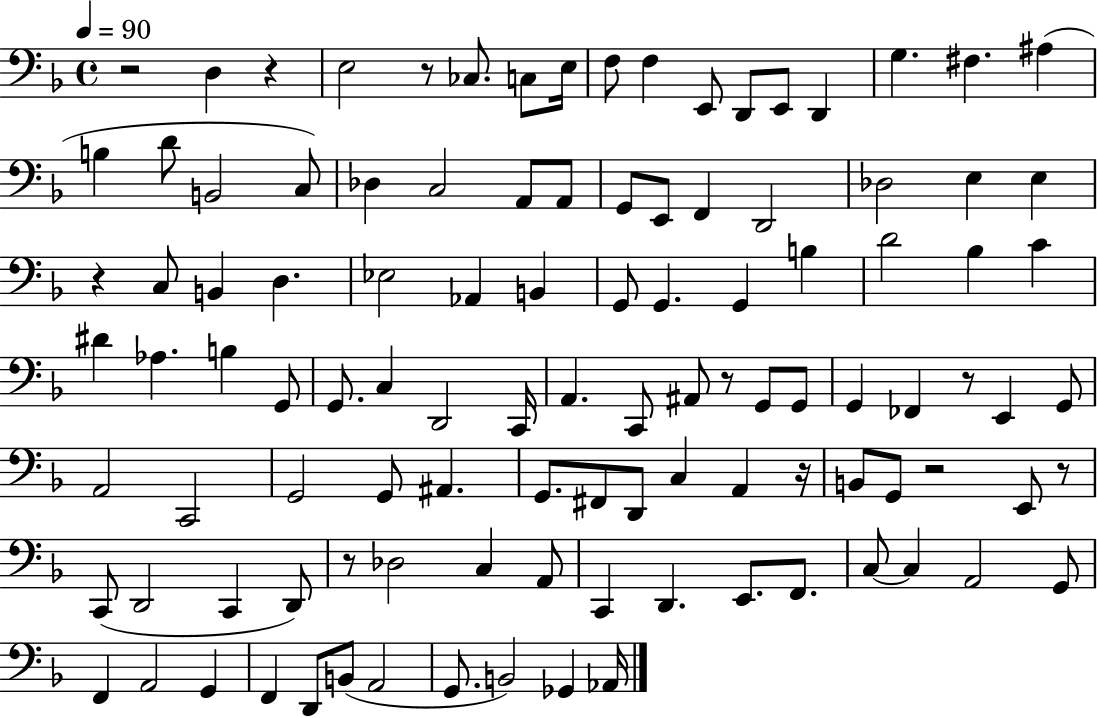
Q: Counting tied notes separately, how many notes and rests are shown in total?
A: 108